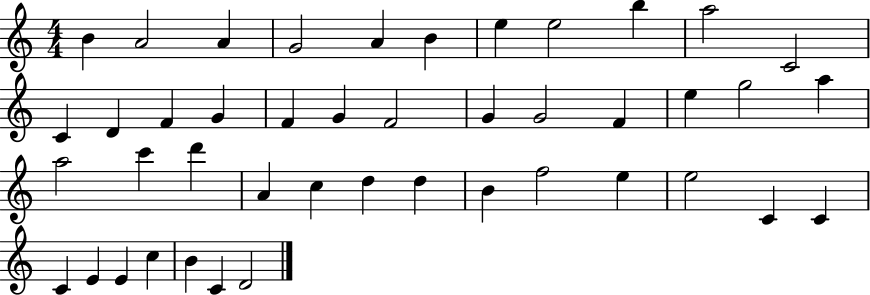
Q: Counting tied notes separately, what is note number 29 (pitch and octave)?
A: C5